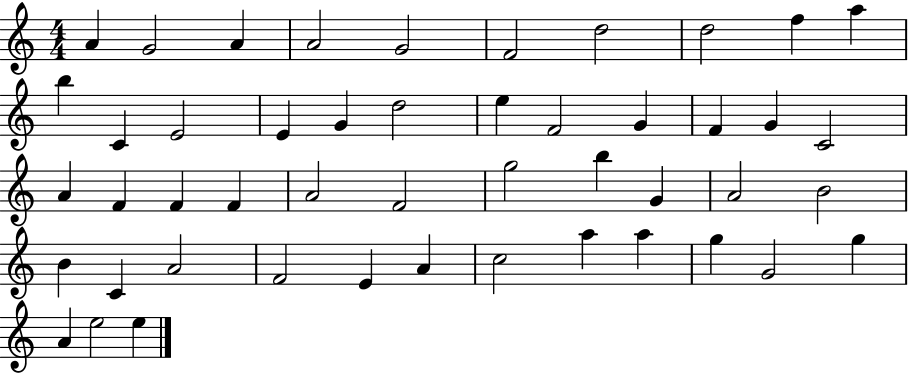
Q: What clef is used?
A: treble